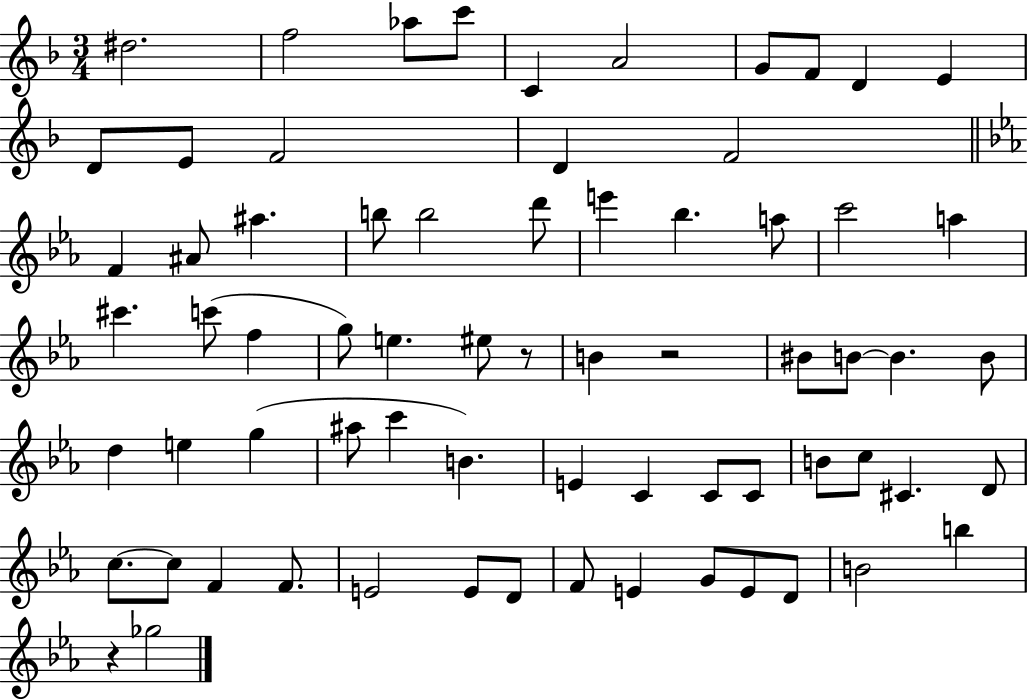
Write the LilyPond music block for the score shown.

{
  \clef treble
  \numericTimeSignature
  \time 3/4
  \key f \major
  dis''2. | f''2 aes''8 c'''8 | c'4 a'2 | g'8 f'8 d'4 e'4 | \break d'8 e'8 f'2 | d'4 f'2 | \bar "||" \break \key ees \major f'4 ais'8 ais''4. | b''8 b''2 d'''8 | e'''4 bes''4. a''8 | c'''2 a''4 | \break cis'''4. c'''8( f''4 | g''8) e''4. eis''8 r8 | b'4 r2 | bis'8 b'8~ b'4. b'8 | \break d''4 e''4 g''4( | ais''8 c'''4 b'4.) | e'4 c'4 c'8 c'8 | b'8 c''8 cis'4. d'8 | \break c''8.~ c''8 f'4 f'8. | e'2 e'8 d'8 | f'8 e'4 g'8 e'8 d'8 | b'2 b''4 | \break r4 ges''2 | \bar "|."
}